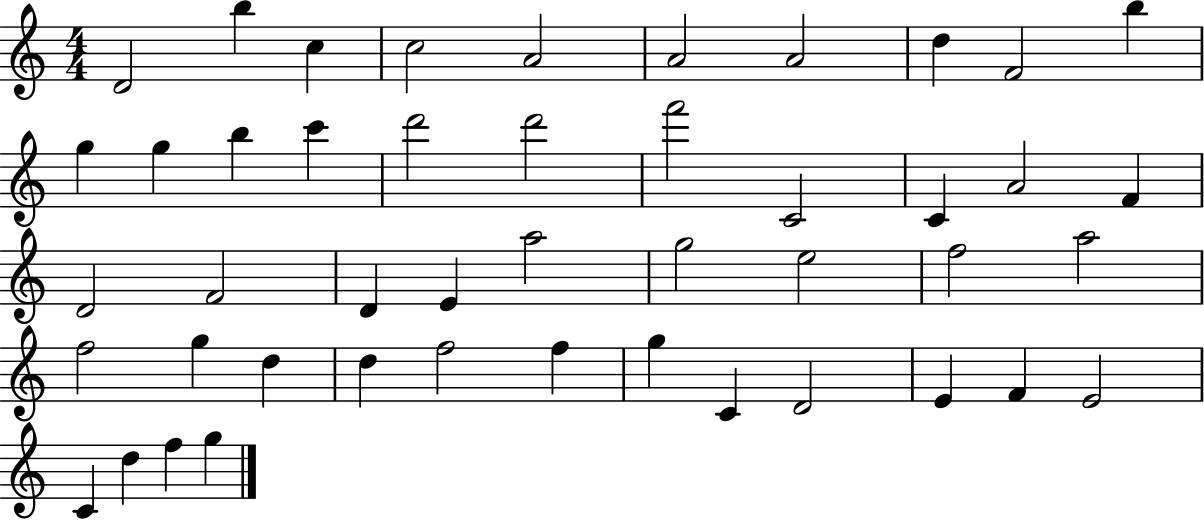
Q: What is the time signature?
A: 4/4